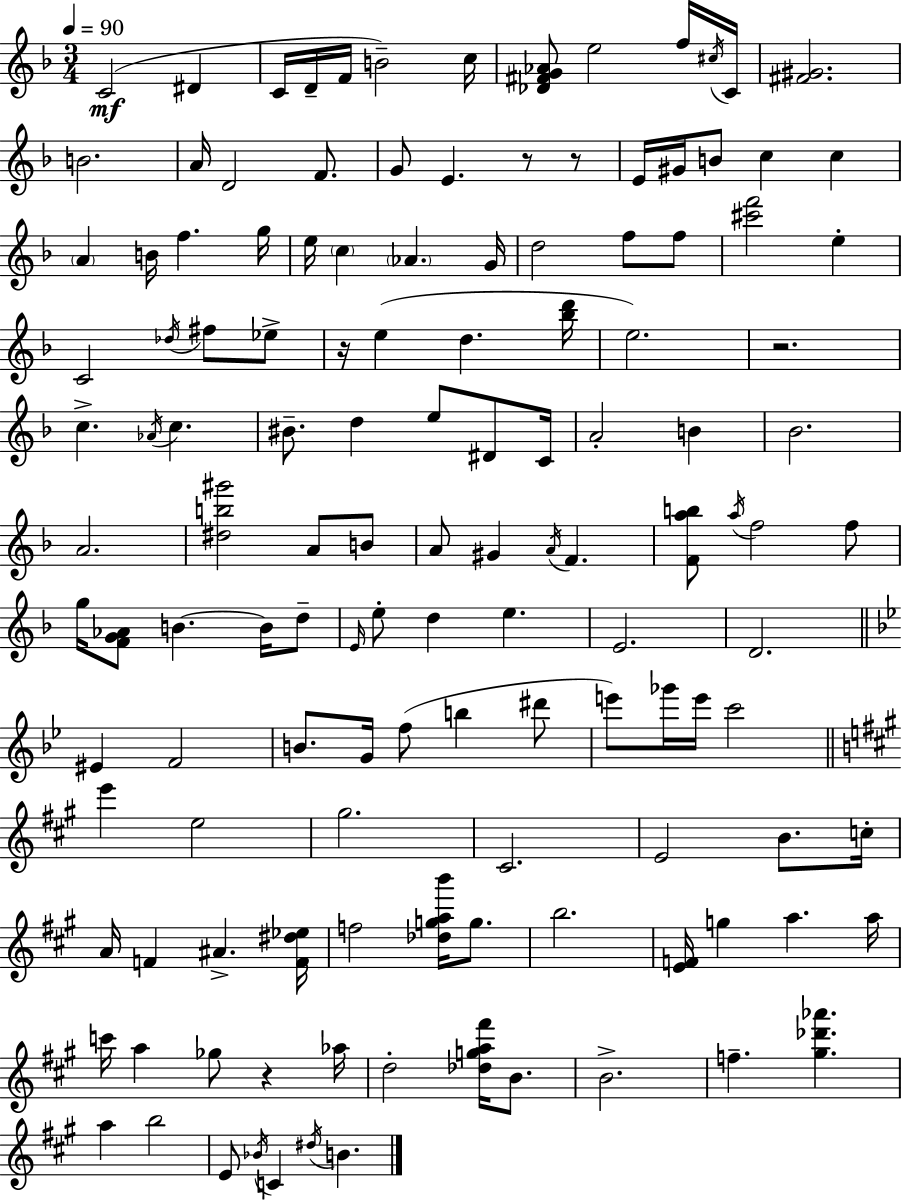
X:1
T:
M:3/4
L:1/8
Q:1/4=90
K:Dm
(!mf!C4 ^D2 | C/2 !tenuto!D/2 F/2 !tenuto!=B4) c/2 | [_D^FG_A] e4 =f/2 {/^c/2} =C/2 | [^F^G]6 |
=B6 | A/2 D4 F3/2 | G E3 z z | E/2 ^G/2 =B c2 c2 |
A2 =B/2 f3 g/2 | e/2 c2 _A3 G/2 | d4 f f | [^c'f']4 .e2 |
C4 {/_d/2} ^f !accent!_e | z/2 (e2 d3 [bd']/2 | e6) | z6 |
!accent!c3 {/_A/2} c3 | !tenuto!^B3/2 d2 e ^D C/2 | .A4 =B2 | B6 |
A6 | [^d=b^g']4 A =B | A ^G2 {/A/2} F3 | [Fa=b] {/a/2} f4 f |
g/2 [FG_A] =B3- =B/2 !tenuto!d | {E/2} .e d2 e3 | E6 | D6 ||
K:Bb
^E2 F4 | =B3/2 G/2 (f =b2 ^d' | =e') _g'/2 =e'/2 c'4 ||
K:A
e'2 e4 | g6 | C6 | E4 B3/2 .=c/2 |
A/2 =F2 !accent!^A3 [=F^d_e]/2 | =f4 [_d=gab']/2 =g3/2 | b6 | [E=F]/2 =g2 a3 a/2 |
=c'/2 a2 _g z2 _a/2 | .d4 [_d=gaf']/2 B3/2 | !accent!B6 | !tenuto!=f3 [g_d'_a']3 |
a2 b4 | E {/_B/2} =C2 {/^d/2} =B3 |]